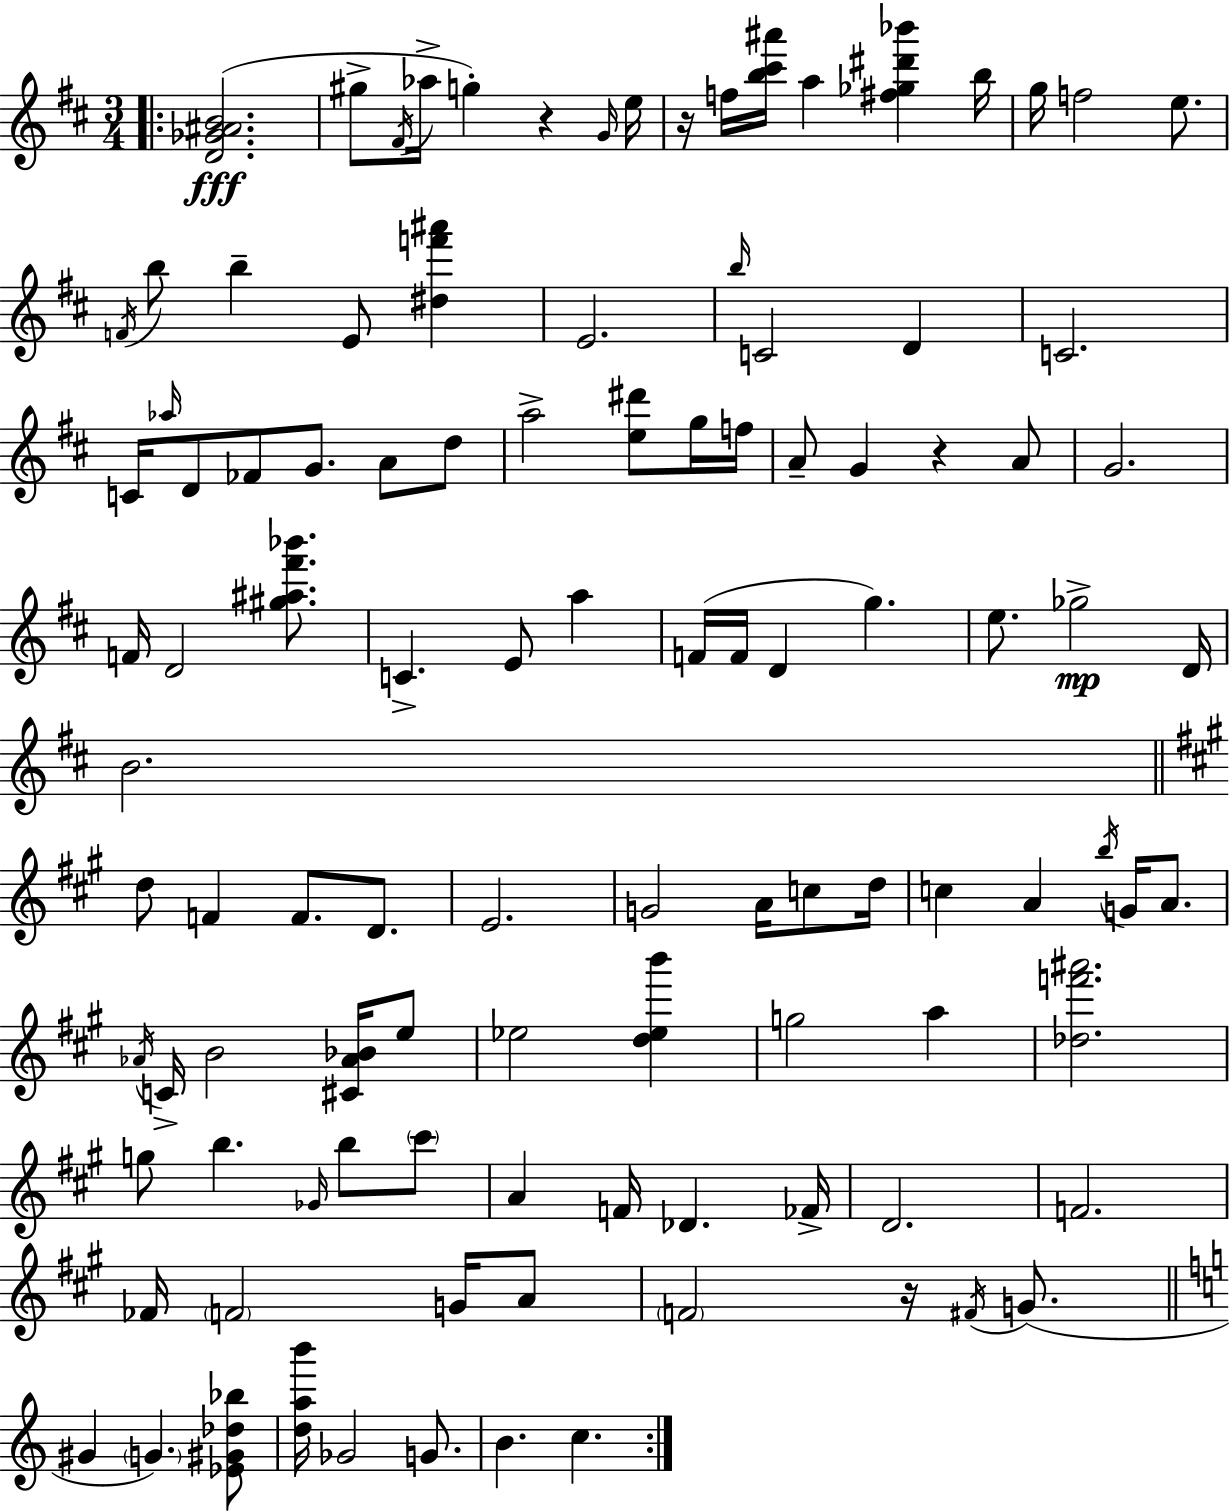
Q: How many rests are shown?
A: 4